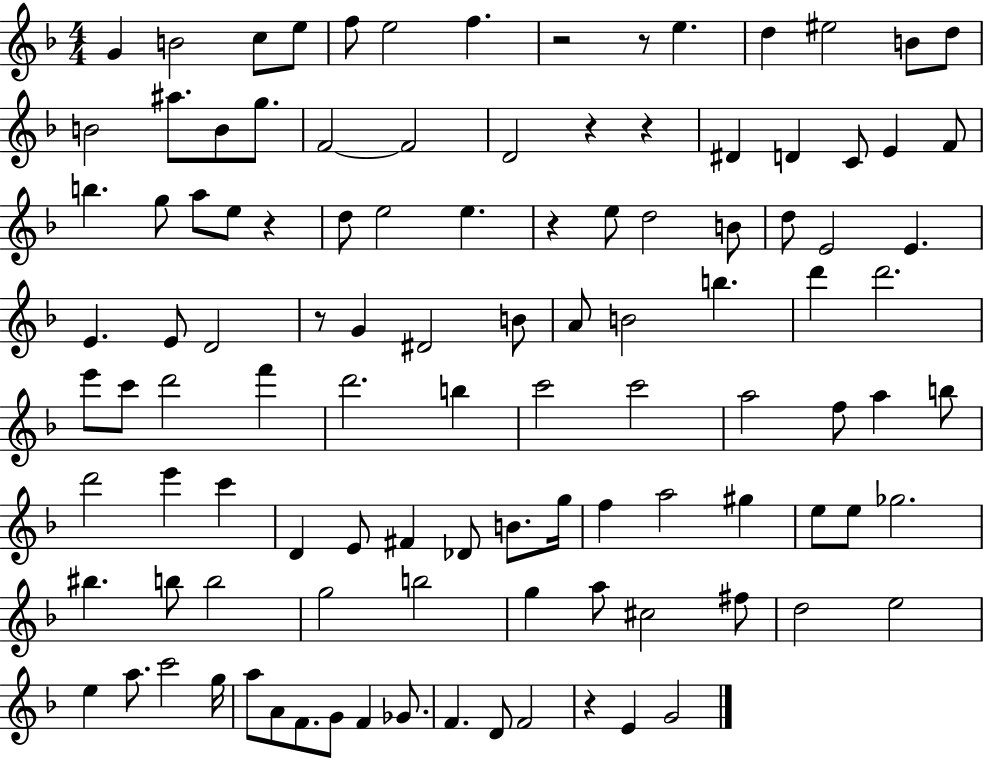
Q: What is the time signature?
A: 4/4